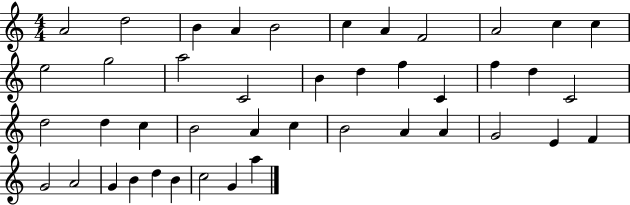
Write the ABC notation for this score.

X:1
T:
M:4/4
L:1/8
K:C
A4 d4 | B2 A2 B4 | c2 A2 F4 | A4 c2 c2 |
e4 g4 | a4 C4 | B2 d2 f2 C2 | f2 d2 C4 |
d4 d2 c2 | B4 A2 c2 | B4 A2 A2 | G4 E2 F2 |
G4 A4 | G2 B2 d2 B2 | c4 G2 a2 |]